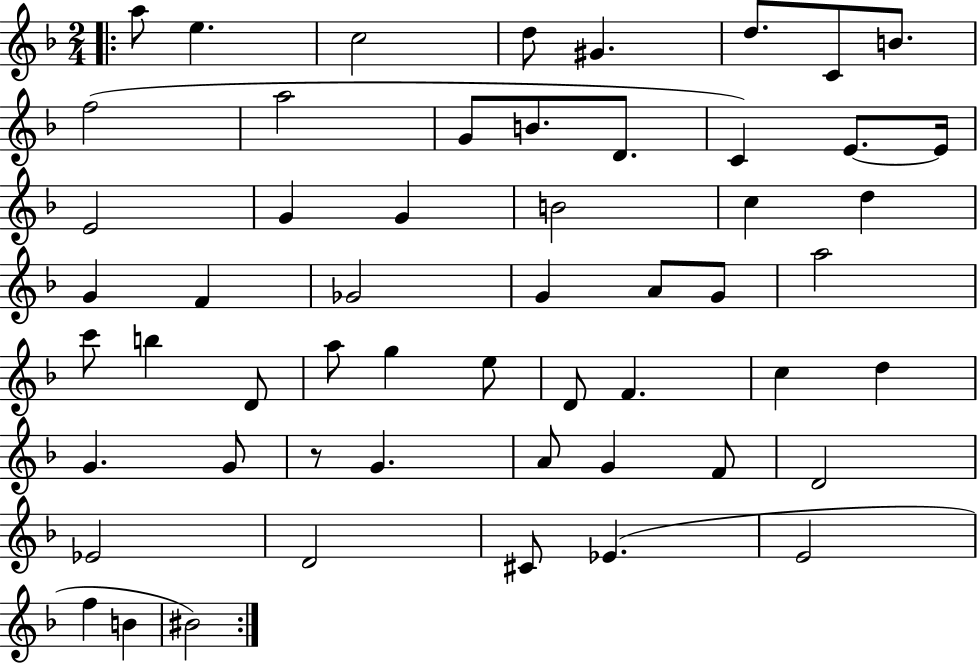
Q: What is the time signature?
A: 2/4